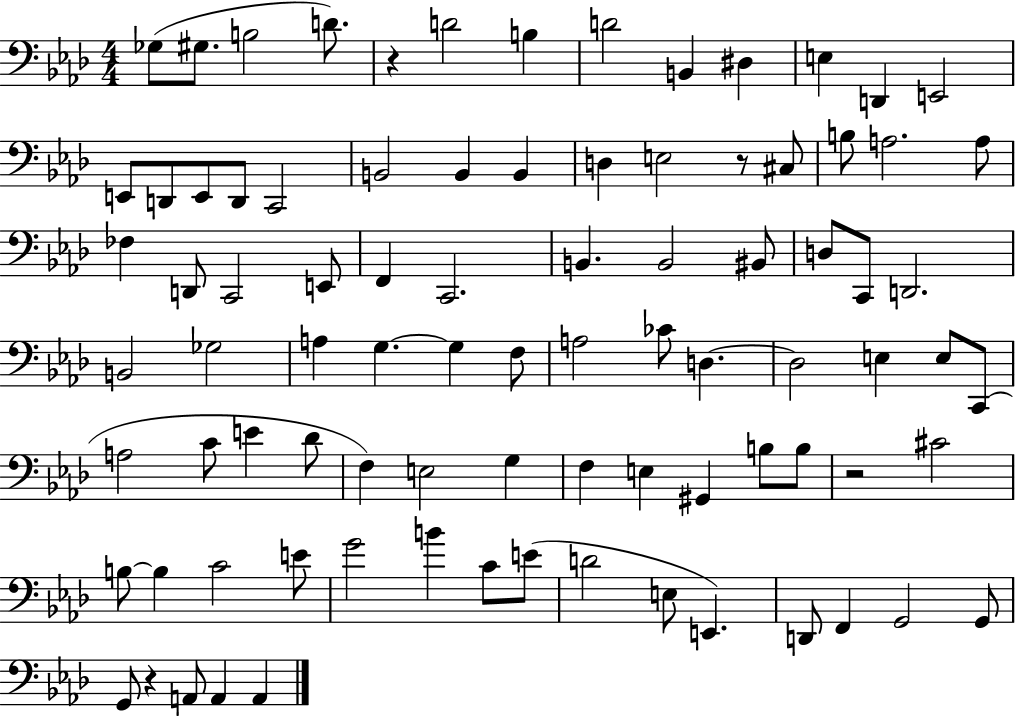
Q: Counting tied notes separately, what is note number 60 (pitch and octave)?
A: E3